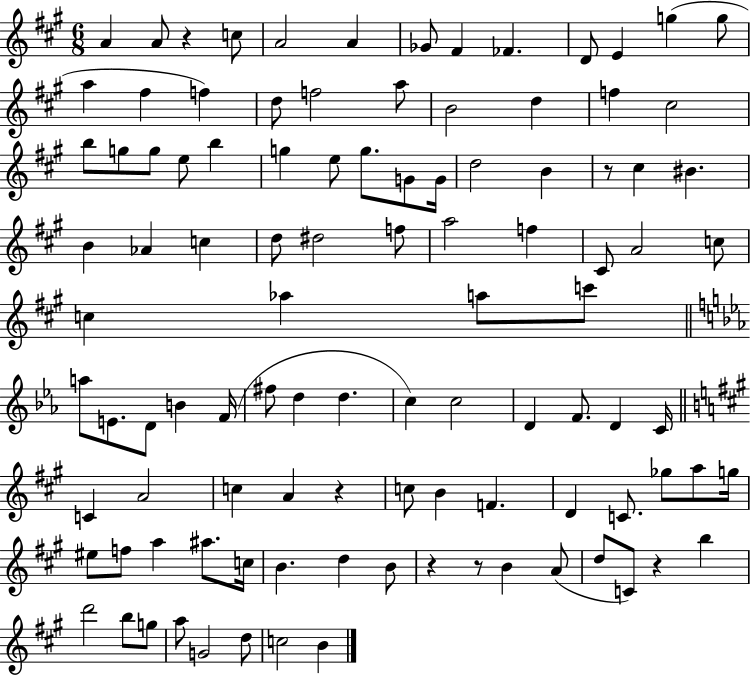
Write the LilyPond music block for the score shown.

{
  \clef treble
  \numericTimeSignature
  \time 6/8
  \key a \major
  a'4 a'8 r4 c''8 | a'2 a'4 | ges'8 fis'4 fes'4. | d'8 e'4 g''4( g''8 | \break a''4 fis''4 f''4) | d''8 f''2 a''8 | b'2 d''4 | f''4 cis''2 | \break b''8 g''8 g''8 e''8 b''4 | g''4 e''8 g''8. g'8 g'16 | d''2 b'4 | r8 cis''4 bis'4. | \break b'4 aes'4 c''4 | d''8 dis''2 f''8 | a''2 f''4 | cis'8 a'2 c''8 | \break c''4 aes''4 a''8 c'''8 | \bar "||" \break \key c \minor a''8 e'8. d'8 b'4 f'16( | fis''8 d''4 d''4. | c''4) c''2 | d'4 f'8. d'4 c'16 | \break \bar "||" \break \key a \major c'4 a'2 | c''4 a'4 r4 | c''8 b'4 f'4. | d'4 c'8. ges''8 a''8 g''16 | \break eis''8 f''8 a''4 ais''8. c''16 | b'4. d''4 b'8 | r4 r8 b'4 a'8( | d''8 c'8) r4 b''4 | \break d'''2 b''8 g''8 | a''8 g'2 d''8 | c''2 b'4 | \bar "|."
}